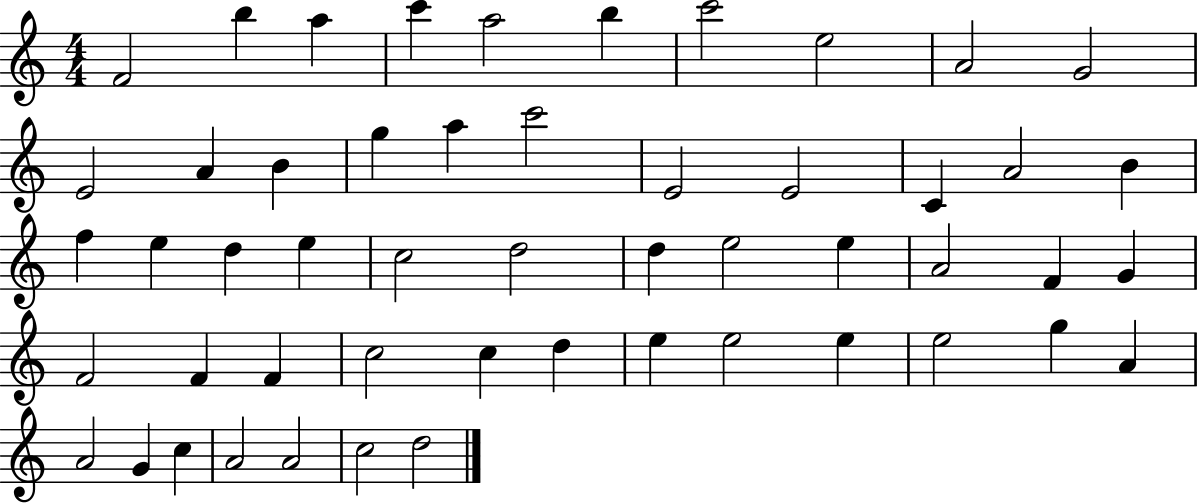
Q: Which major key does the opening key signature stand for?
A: C major